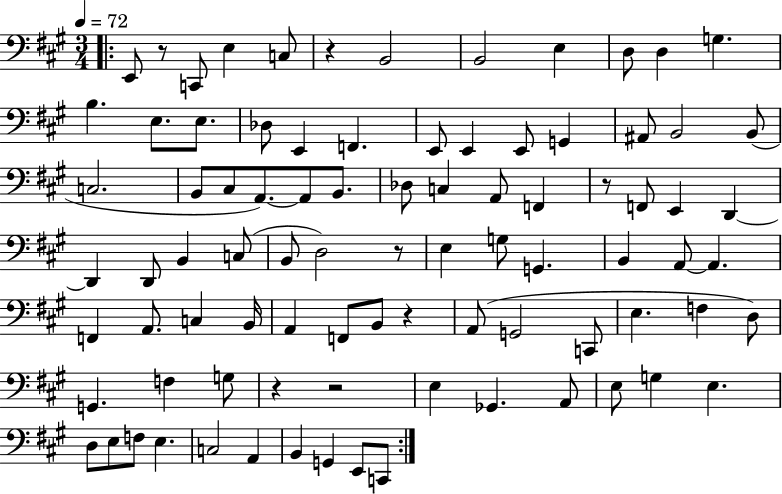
{
  \clef bass
  \numericTimeSignature
  \time 3/4
  \key a \major
  \tempo 4 = 72
  \repeat volta 2 { \bar ".|:" e,8 r8 c,8 e4 c8 | r4 b,2 | b,2 e4 | d8 d4 g4. | \break b4. e8. e8. | des8 e,4 f,4. | e,8 e,4 e,8 g,4 | ais,8 b,2 b,8( | \break c2. | b,8 cis8 a,8.~) a,8 b,8. | des8 c4 a,8 f,4 | r8 f,8 e,4 d,4~ | \break d,4 d,8 b,4 c8( | b,8 d2) r8 | e4 g8 g,4. | b,4 a,8~ a,4. | \break f,4 a,8. c4 b,16 | a,4 f,8 b,8 r4 | a,8( g,2 c,8 | e4. f4 d8) | \break g,4. f4 g8 | r4 r2 | e4 ges,4. a,8 | e8 g4 e4. | \break d8 e8 f8 e4. | c2 a,4 | b,4 g,4 e,8 c,8 | }
}